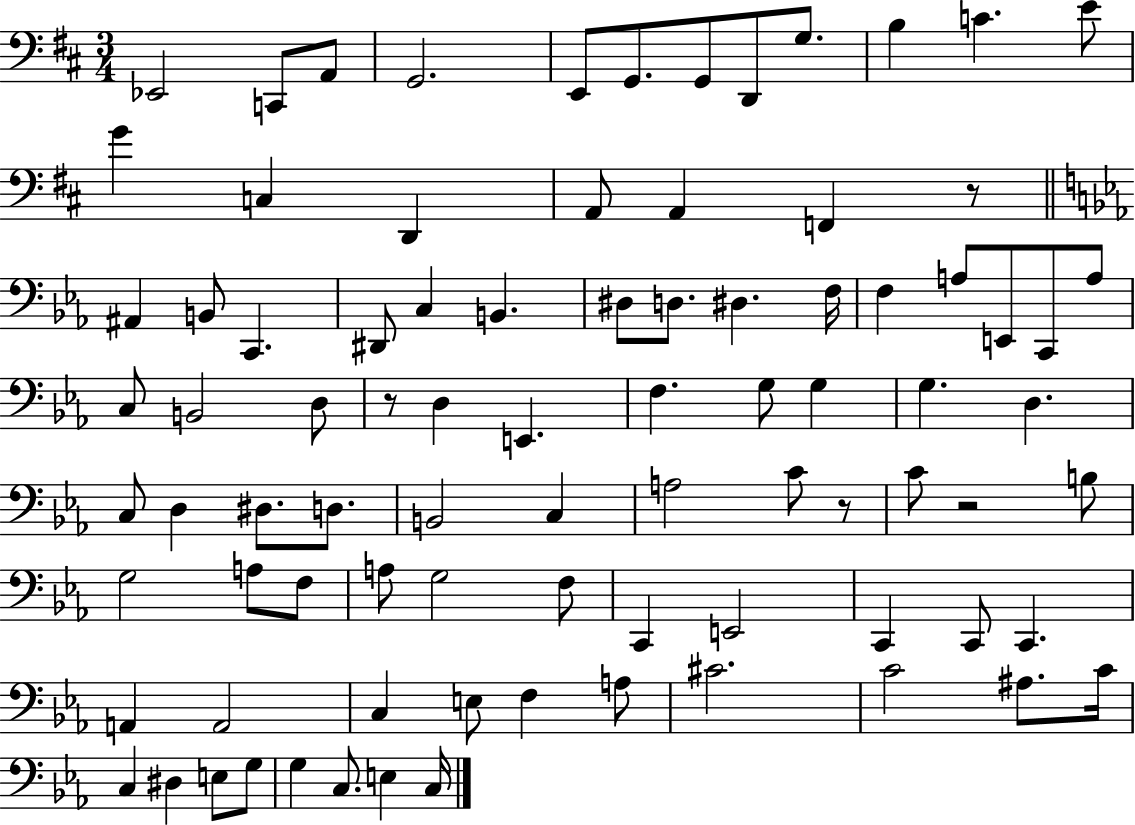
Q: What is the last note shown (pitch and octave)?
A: C3